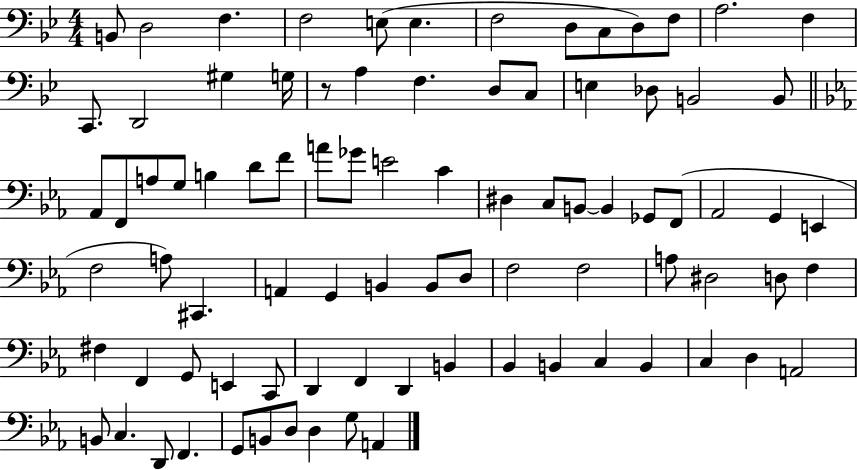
B2/e D3/h F3/q. F3/h E3/e E3/q. F3/h D3/e C3/e D3/e F3/e A3/h. F3/q C2/e. D2/h G#3/q G3/s R/e A3/q F3/q. D3/e C3/e E3/q Db3/e B2/h B2/e Ab2/e F2/e A3/e G3/e B3/q D4/e F4/e A4/e Gb4/e E4/h C4/q D#3/q C3/e B2/e B2/q Gb2/e F2/e Ab2/h G2/q E2/q F3/h A3/e C#2/q. A2/q G2/q B2/q B2/e D3/e F3/h F3/h A3/e D#3/h D3/e F3/q F#3/q F2/q G2/e E2/q C2/e D2/q F2/q D2/q B2/q Bb2/q B2/q C3/q B2/q C3/q D3/q A2/h B2/e C3/q. D2/e F2/q. G2/e B2/e D3/e D3/q G3/e A2/q